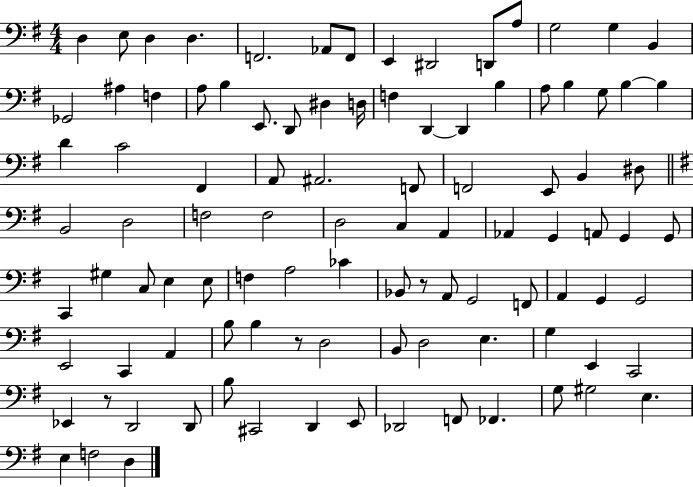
X:1
T:
M:4/4
L:1/8
K:G clef=bass
D,2 E, D,2 D,3 | =F,,6 _A,, =F,, | E,,2 ^D,,4 =D,, A, | G,4 G,2 B,,2 |
_G,,4 ^A,2 =F,2 | A, B,2 E,,3/2 D,, ^D,2 =D,/2 | =F,2 D,,2- D,,2 B,2 | A, B,2 G, B,2- B,2 |
D2 C4 F,,2 | A,, ^A,,6 =F,, | =F,,4 E,, B,,2 ^D, ||
K:G clef=bass
B,,4 D,4 | =F,4 =F,4 | D,4 C,2 A,,2 | _A,,2 G,,2 =A,, G,,2 G,, |
C,,2 ^G,2 C, E,2 E, | =F,2 A,4 _C2 | _B,, z A,, G,,4 =F,, | A,,2 G,,2 G,,4 |
E,,4 C,,2 A,,2 | B, B,2 z D,4 | B,, D,4 E,3 | G,2 E,,2 C,,4 |
_E,,2 z D,,4 D,, | B, ^C,,4 D,,2 E,, | _D,,4 =F,, _F,,3 | G, ^G,4 E,3 |
E,2 =F,4 D,2 |]